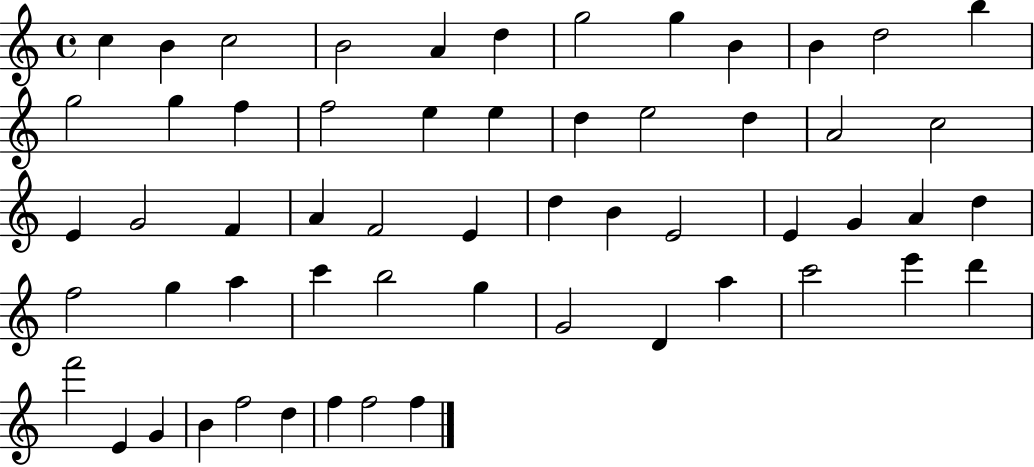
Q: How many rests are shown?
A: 0